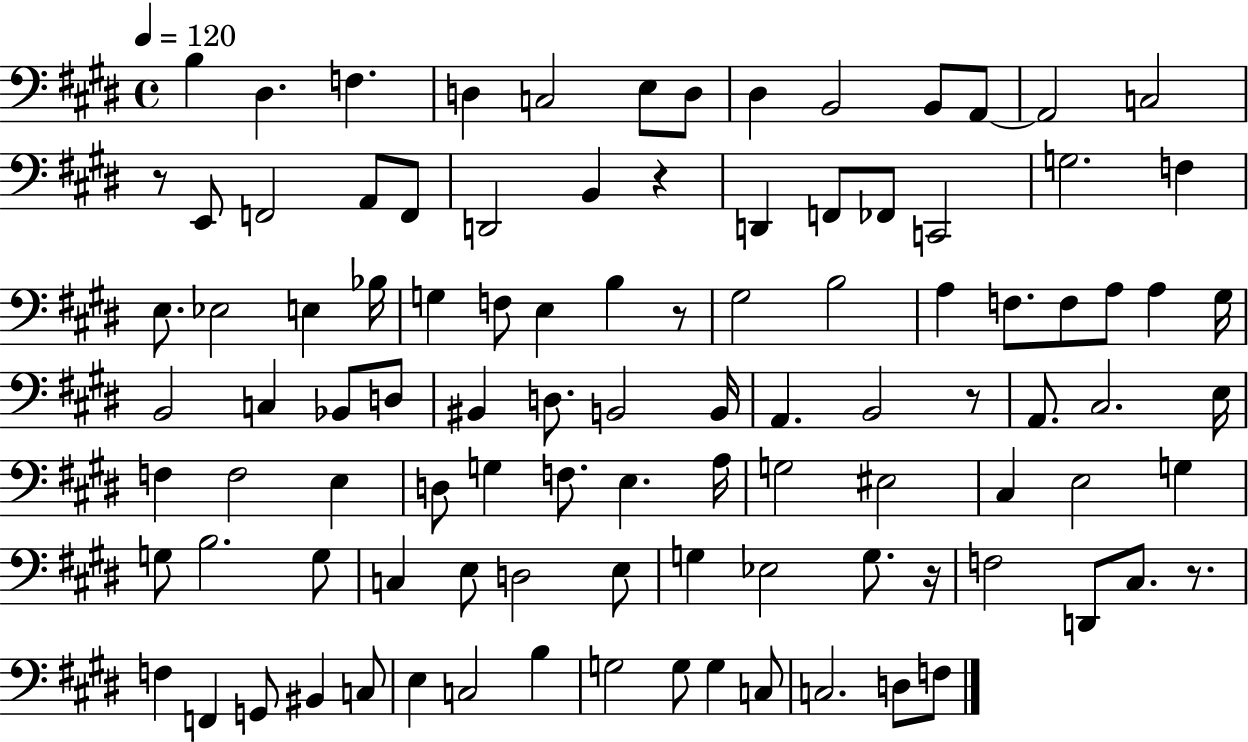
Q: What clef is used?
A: bass